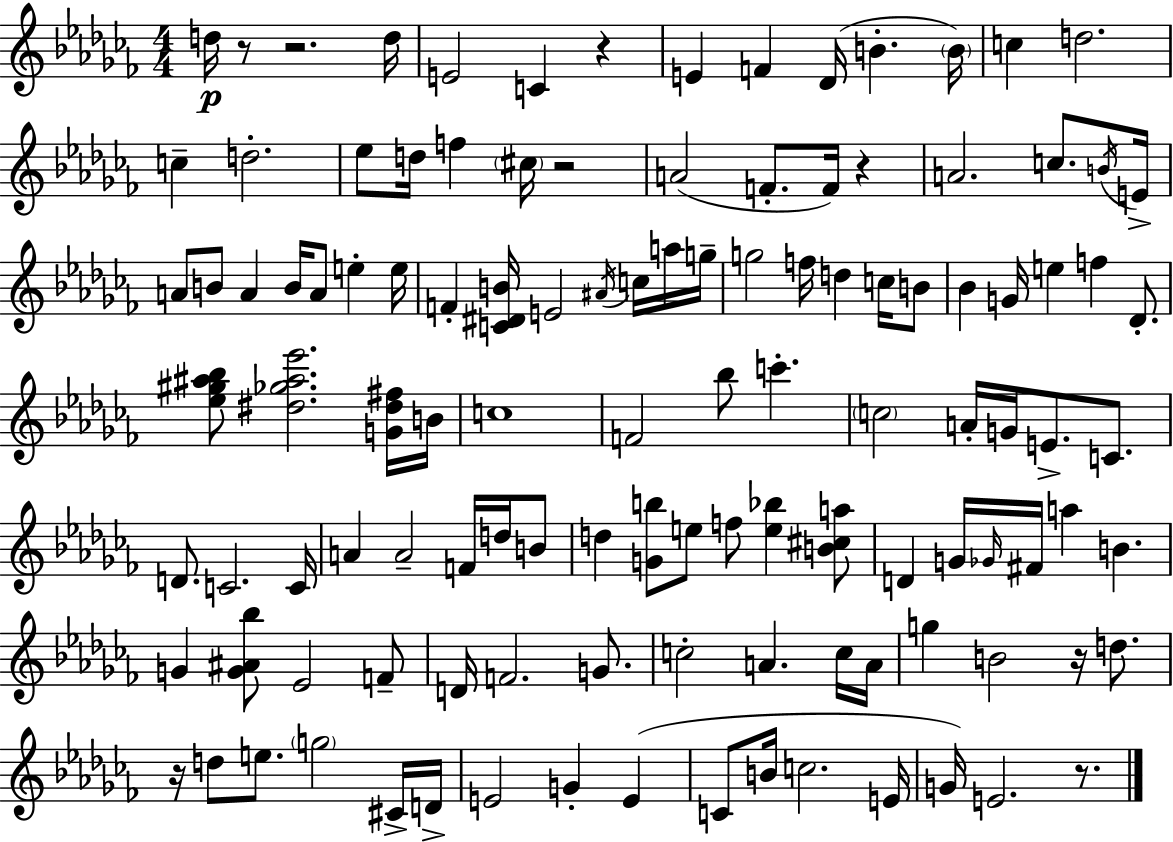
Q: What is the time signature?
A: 4/4